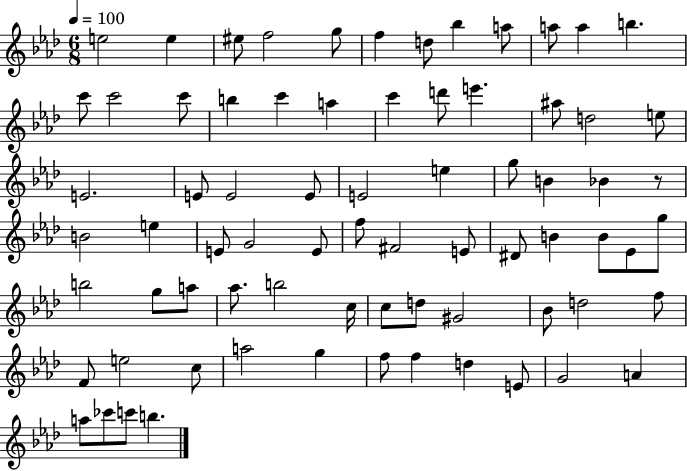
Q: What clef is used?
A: treble